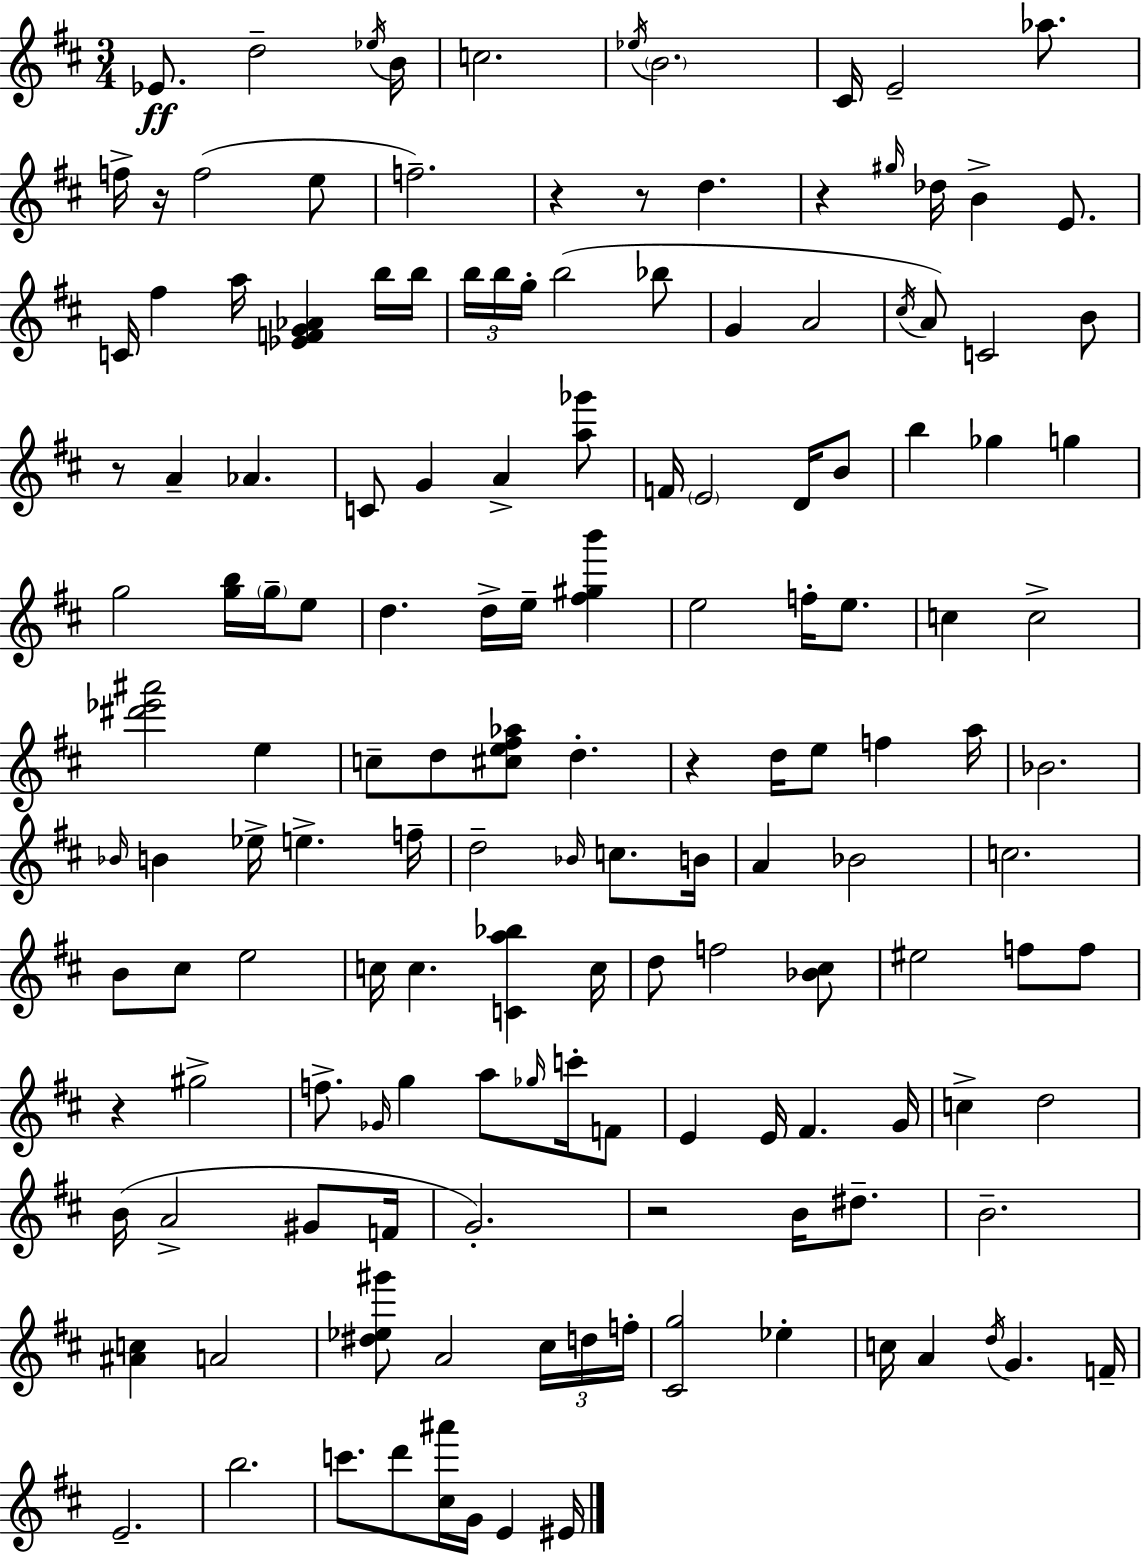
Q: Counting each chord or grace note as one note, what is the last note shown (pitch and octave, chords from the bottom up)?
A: E#4